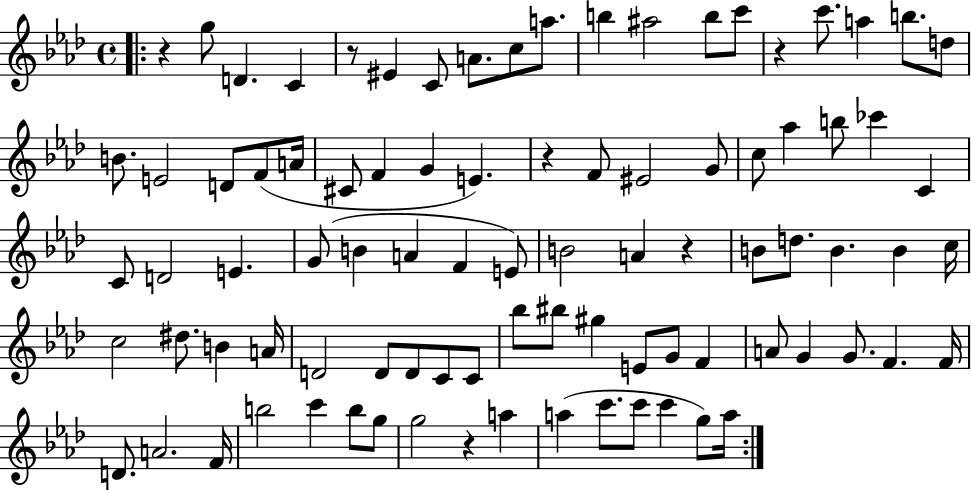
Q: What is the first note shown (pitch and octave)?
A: G5